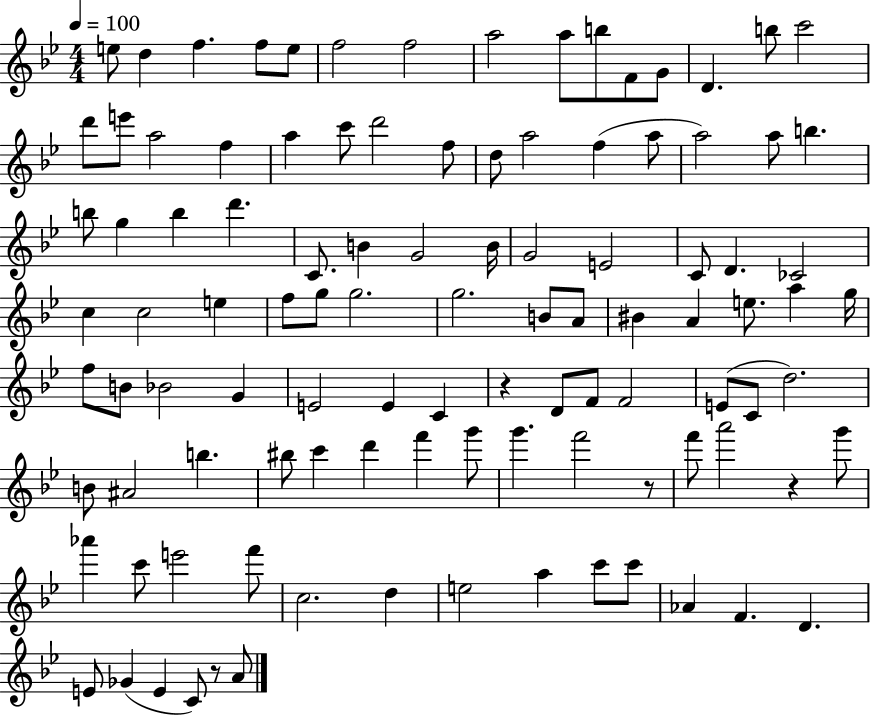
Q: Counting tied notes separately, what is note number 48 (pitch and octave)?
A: G5